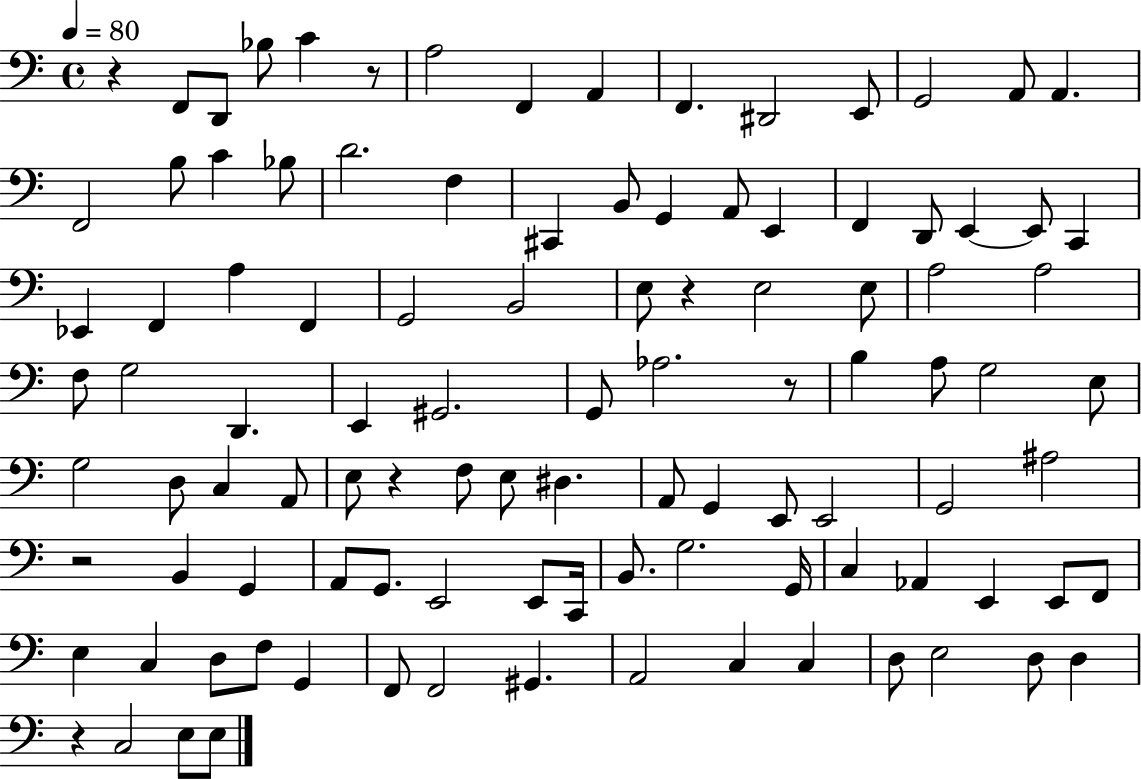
R/q F2/e D2/e Bb3/e C4/q R/e A3/h F2/q A2/q F2/q. D#2/h E2/e G2/h A2/e A2/q. F2/h B3/e C4/q Bb3/e D4/h. F3/q C#2/q B2/e G2/q A2/e E2/q F2/q D2/e E2/q E2/e C2/q Eb2/q F2/q A3/q F2/q G2/h B2/h E3/e R/q E3/h E3/e A3/h A3/h F3/e G3/h D2/q. E2/q G#2/h. G2/e Ab3/h. R/e B3/q A3/e G3/h E3/e G3/h D3/e C3/q A2/e E3/e R/q F3/e E3/e D#3/q. A2/e G2/q E2/e E2/h G2/h A#3/h R/h B2/q G2/q A2/e G2/e. E2/h E2/e C2/s B2/e. G3/h. G2/s C3/q Ab2/q E2/q E2/e F2/e E3/q C3/q D3/e F3/e G2/q F2/e F2/h G#2/q. A2/h C3/q C3/q D3/e E3/h D3/e D3/q R/q C3/h E3/e E3/e